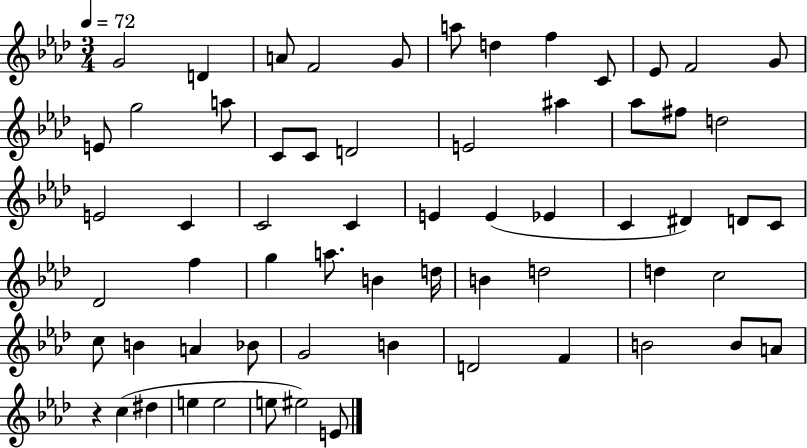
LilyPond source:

{
  \clef treble
  \numericTimeSignature
  \time 3/4
  \key aes \major
  \tempo 4 = 72
  g'2 d'4 | a'8 f'2 g'8 | a''8 d''4 f''4 c'8 | ees'8 f'2 g'8 | \break e'8 g''2 a''8 | c'8 c'8 d'2 | e'2 ais''4 | aes''8 fis''8 d''2 | \break e'2 c'4 | c'2 c'4 | e'4 e'4( ees'4 | c'4 dis'4) d'8 c'8 | \break des'2 f''4 | g''4 a''8. b'4 d''16 | b'4 d''2 | d''4 c''2 | \break c''8 b'4 a'4 bes'8 | g'2 b'4 | d'2 f'4 | b'2 b'8 a'8 | \break r4 c''4( dis''4 | e''4 e''2 | e''8 eis''2) e'8 | \bar "|."
}